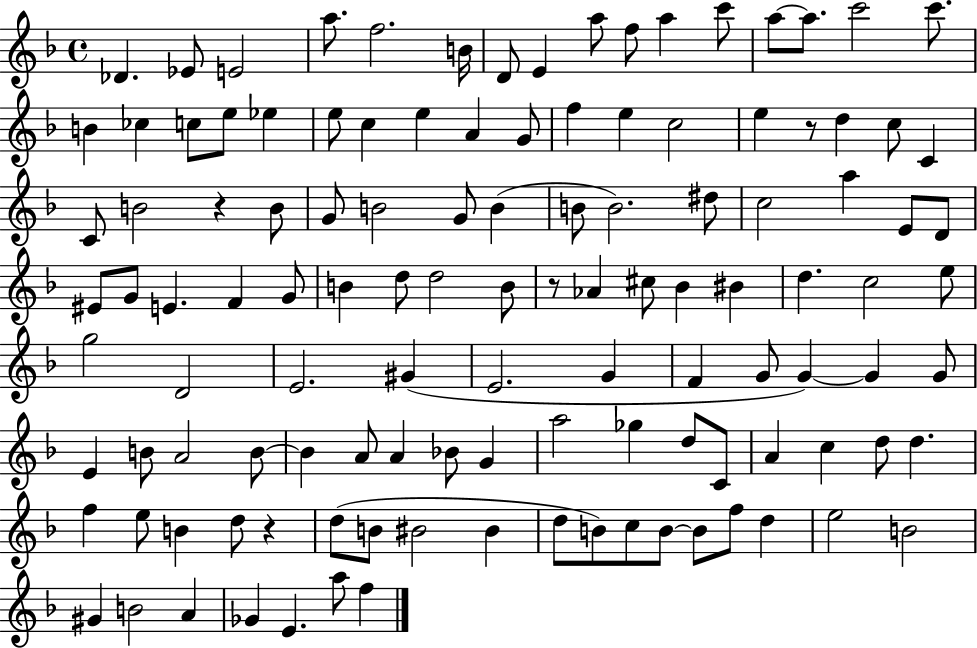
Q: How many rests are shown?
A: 4